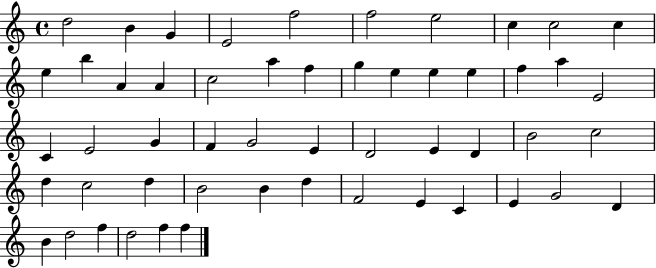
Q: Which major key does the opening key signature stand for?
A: C major